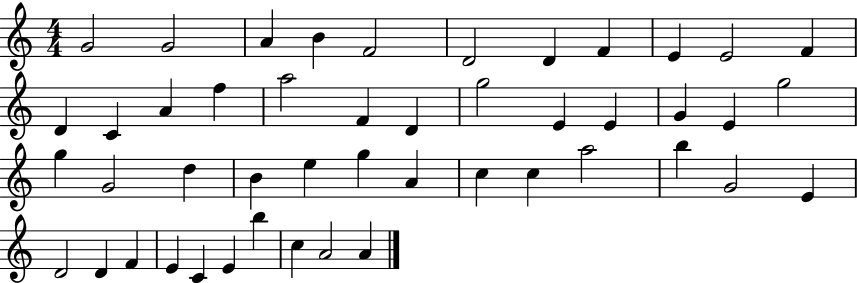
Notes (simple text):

G4/h G4/h A4/q B4/q F4/h D4/h D4/q F4/q E4/q E4/h F4/q D4/q C4/q A4/q F5/q A5/h F4/q D4/q G5/h E4/q E4/q G4/q E4/q G5/h G5/q G4/h D5/q B4/q E5/q G5/q A4/q C5/q C5/q A5/h B5/q G4/h E4/q D4/h D4/q F4/q E4/q C4/q E4/q B5/q C5/q A4/h A4/q